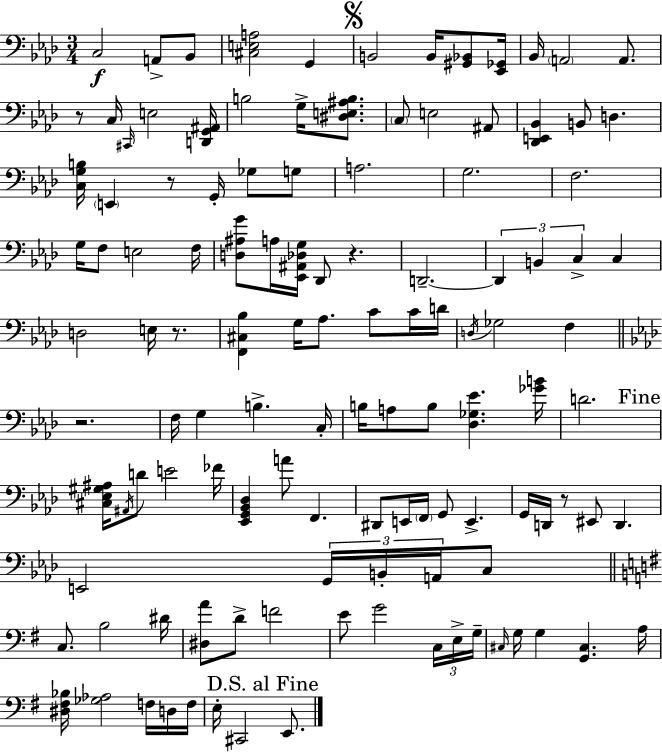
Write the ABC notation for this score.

X:1
T:
M:3/4
L:1/8
K:Ab clef=bass
!f!C,4 !accent!=A,, B,, | [^C,=E,=A,]4 G,,2 !segno!| =B,,4 =B,,/2 [^G,,_B,,] [E,,_G,,]/2 | B,,/2 =A,,4 =A,,3/2 |
z C,/2 {^C,,/2} =E,4 [=D,,G,,^A,,]/2 | =B,4 !accent!G,/2 [^D,=E,^A,=B,]3/2 | C, =E,4 ^A,, | [D,,=E,,B,,]2 =B,, =D,3 |
[C,G,=B,]/2 =E,,2 z .G,,/2 _G, =G, | =A,6 | G,6 | F,6 |
G,/2 F, =E,4 F,/2 | [=D,^A,G] =A,/2 [E,,^A,,_D,G,]/2 _D,, z3 | !tenuto!=D,,6- | (3=D,,2 =B,,2 !accent!C,2 C,2 |
=D,4 =E,/2 z3/2 | [F,,^C,B,]2 G,/2 A,3/2 =C =C/2 =D/2 | {/=D,/2} _G,4 F,2 ||
K:Ab clef=bass
z6 | F,/2 G,2 !accent!=B,3 .C,/2 | =B,/2 =A, =B, [D,_G,E]3 [_G=B]/2 | =D6 "^Fine"|
[^C,E,^G,^A,]/2 {/^A,,/2} =D =E4 _F/2 | [E,,G,,B,,D,]2 =A F,,3 | ^D,, =E,,/2 F,,/2 G,, !accent!=E,,3 | G,,/2 =D,,/2 z ^E,, =D,,3 |
=E,,4 (3G,,/2 .=B,,/2 =A,,/2 C, ||
K:G clef=bass
C,3/2 B,4 ^D/2 | [^D,A] !accent!=D =F4 | E G4 (3C,/2 !accent!E,/2 !tenuto!G,/2 | {^C,/2} G,/2 G,2 [G,,^C,]3 A,/2 |
[^D,F,_B,]/2 [_G,_A,]4 =F,/2 =D,/2 =F,/2 | .E,/2 ^C,,4 E,,3/2 "^D.S. al Fine"|]